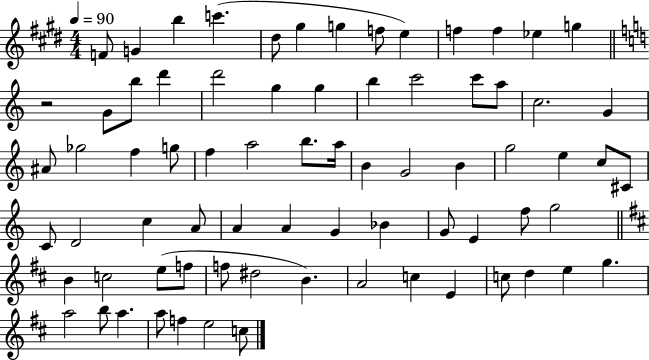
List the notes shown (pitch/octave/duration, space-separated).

F4/e G4/q B5/q C6/q. D#5/e G#5/q G5/q F5/e E5/q F5/q F5/q Eb5/q G5/q R/h G4/e B5/e D6/q D6/h G5/q G5/q B5/q C6/h C6/e A5/e C5/h. G4/q A#4/e Gb5/h F5/q G5/e F5/q A5/h B5/e. A5/s B4/q G4/h B4/q G5/h E5/q C5/e C#4/e C4/e D4/h C5/q A4/e A4/q A4/q G4/q Bb4/q G4/e E4/q F5/e G5/h B4/q C5/h E5/e F5/e F5/e D#5/h B4/q. A4/h C5/q E4/q C5/e D5/q E5/q G5/q. A5/h B5/e A5/q. A5/e F5/q E5/h C5/e